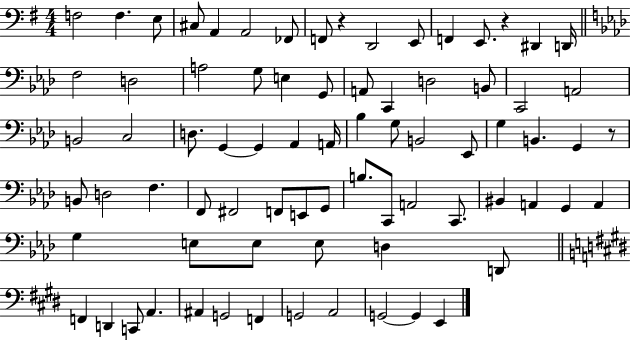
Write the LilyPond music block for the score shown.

{
  \clef bass
  \numericTimeSignature
  \time 4/4
  \key g \major
  f2 f4. e8 | cis8 a,4 a,2 fes,8 | f,8 r4 d,2 e,8 | f,4 e,8. r4 dis,4 d,16 | \break \bar "||" \break \key f \minor f2 d2 | a2 g8 e4 g,8 | a,8 c,4 d2 b,8 | c,2 a,2 | \break b,2 c2 | d8. g,4~ g,4 aes,4 a,16 | bes4 g8 b,2 ees,8 | g4 b,4. g,4 r8 | \break b,8 d2 f4. | f,8 fis,2 f,8 e,8 g,8 | b8. c,8 a,2 c,8. | bis,4 a,4 g,4 a,4 | \break g4 e8 e8 e8 d4 d,8 | \bar "||" \break \key e \major f,4 d,4 c,8 a,4. | ais,4 g,2 f,4 | g,2 a,2 | g,2~ g,4 e,4 | \break \bar "|."
}